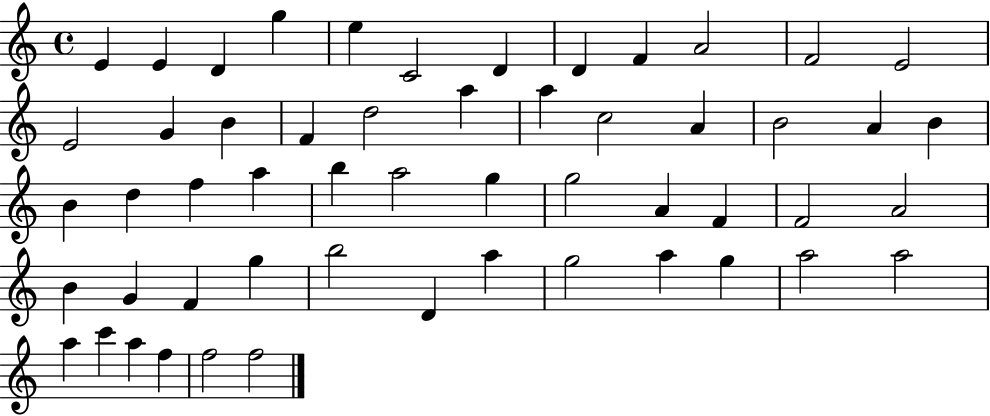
E4/q E4/q D4/q G5/q E5/q C4/h D4/q D4/q F4/q A4/h F4/h E4/h E4/h G4/q B4/q F4/q D5/h A5/q A5/q C5/h A4/q B4/h A4/q B4/q B4/q D5/q F5/q A5/q B5/q A5/h G5/q G5/h A4/q F4/q F4/h A4/h B4/q G4/q F4/q G5/q B5/h D4/q A5/q G5/h A5/q G5/q A5/h A5/h A5/q C6/q A5/q F5/q F5/h F5/h